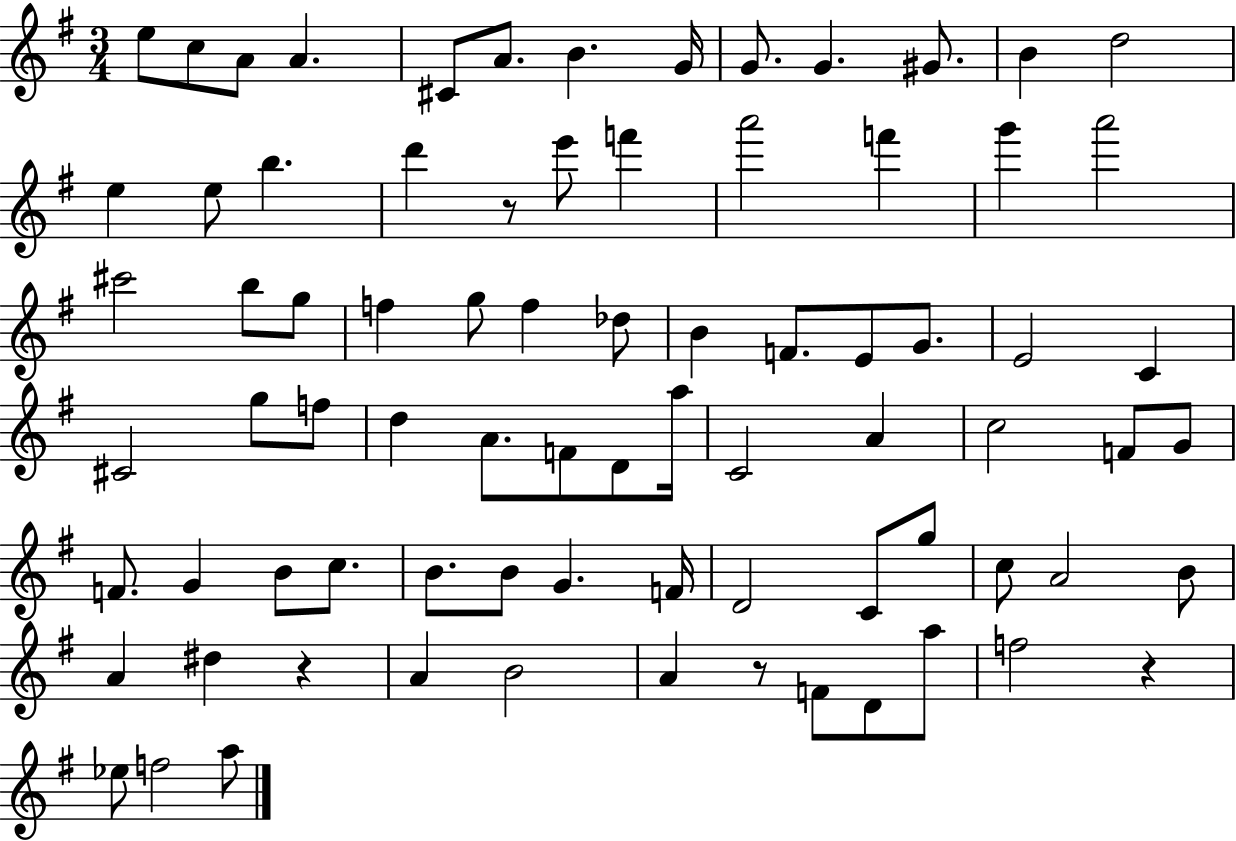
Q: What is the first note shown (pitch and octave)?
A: E5